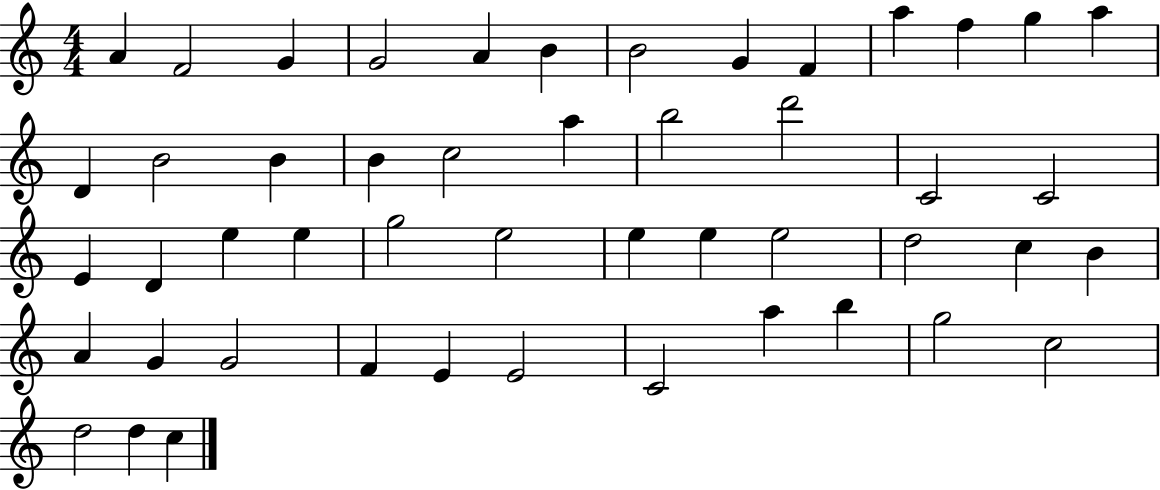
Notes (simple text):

A4/q F4/h G4/q G4/h A4/q B4/q B4/h G4/q F4/q A5/q F5/q G5/q A5/q D4/q B4/h B4/q B4/q C5/h A5/q B5/h D6/h C4/h C4/h E4/q D4/q E5/q E5/q G5/h E5/h E5/q E5/q E5/h D5/h C5/q B4/q A4/q G4/q G4/h F4/q E4/q E4/h C4/h A5/q B5/q G5/h C5/h D5/h D5/q C5/q